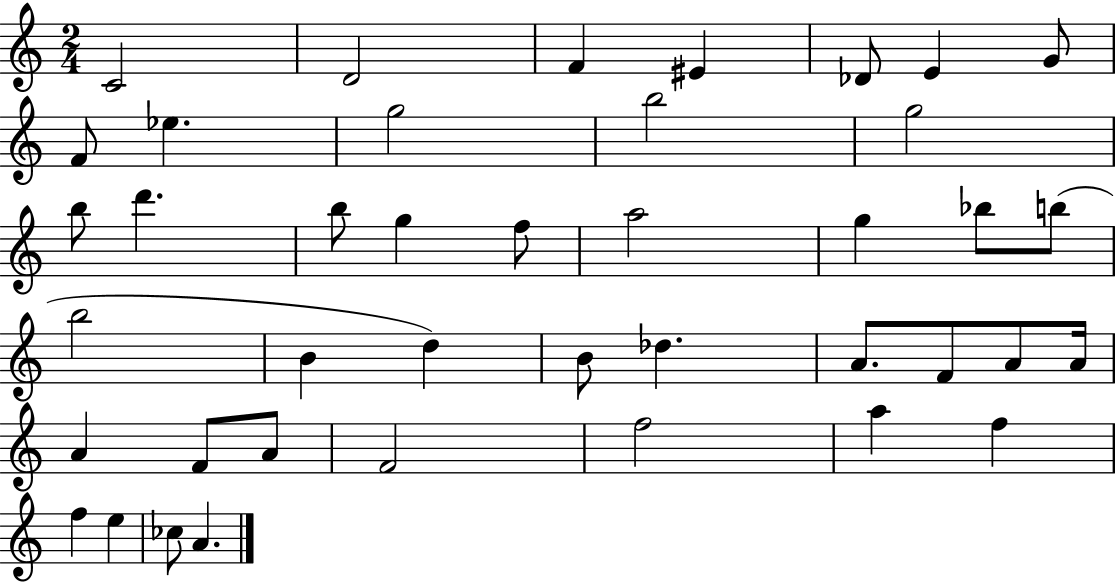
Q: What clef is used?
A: treble